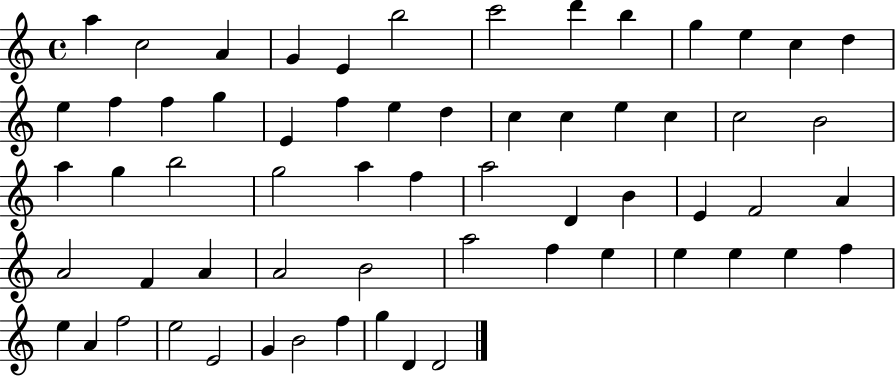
X:1
T:
M:C
L:1/8
K:C
a2 c4 A2 | G2 E2 b4 | c'4 d'2 b2 | g2 e2 c2 d2 |
e2 f2 f2 g2 | E2 f2 e2 d2 | c2 c2 e2 c2 | c4 B4 |
a2 g2 b4 | g4 a2 f2 | a4 D2 B2 | E2 F4 A2 |
A4 F2 A2 | A4 B4 | a4 f2 e2 | e2 e2 e2 f2 |
e2 A2 f4 | e4 E4 | G2 B4 f2 | g2 D2 D4 |]